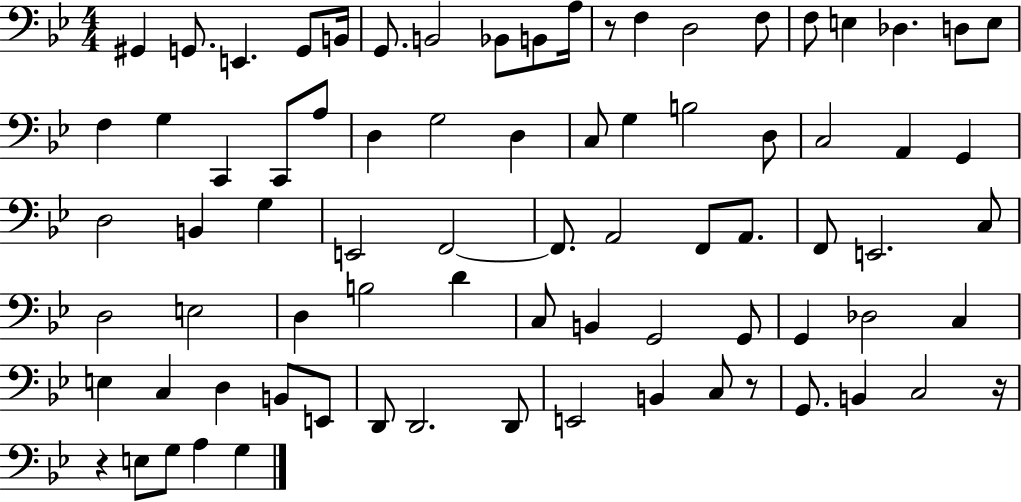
G#2/q G2/e. E2/q. G2/e B2/s G2/e. B2/h Bb2/e B2/e A3/s R/e F3/q D3/h F3/e F3/e E3/q Db3/q. D3/e E3/e F3/q G3/q C2/q C2/e A3/e D3/q G3/h D3/q C3/e G3/q B3/h D3/e C3/h A2/q G2/q D3/h B2/q G3/q E2/h F2/h F2/e. A2/h F2/e A2/e. F2/e E2/h. C3/e D3/h E3/h D3/q B3/h D4/q C3/e B2/q G2/h G2/e G2/q Db3/h C3/q E3/q C3/q D3/q B2/e E2/e D2/e D2/h. D2/e E2/h B2/q C3/e R/e G2/e. B2/q C3/h R/s R/q E3/e G3/e A3/q G3/q